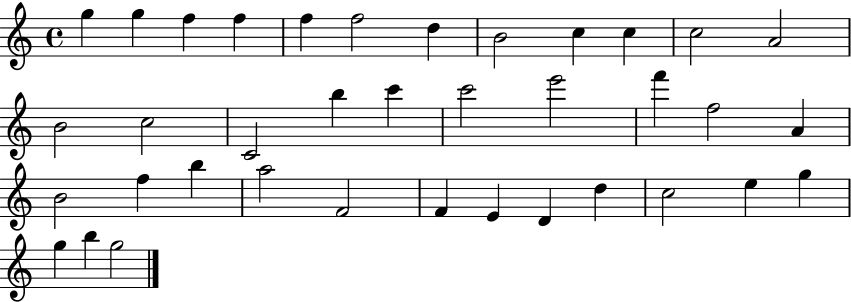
{
  \clef treble
  \time 4/4
  \defaultTimeSignature
  \key c \major
  g''4 g''4 f''4 f''4 | f''4 f''2 d''4 | b'2 c''4 c''4 | c''2 a'2 | \break b'2 c''2 | c'2 b''4 c'''4 | c'''2 e'''2 | f'''4 f''2 a'4 | \break b'2 f''4 b''4 | a''2 f'2 | f'4 e'4 d'4 d''4 | c''2 e''4 g''4 | \break g''4 b''4 g''2 | \bar "|."
}